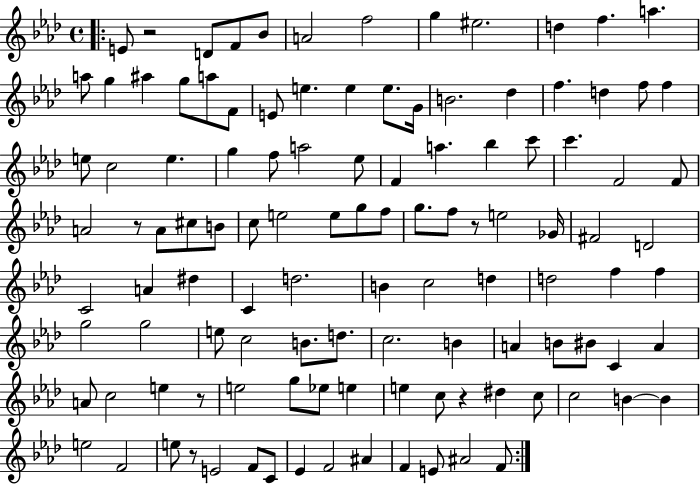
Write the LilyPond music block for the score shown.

{
  \clef treble
  \time 4/4
  \defaultTimeSignature
  \key aes \major
  \repeat volta 2 { \bar ".|:" e'8 r2 d'8 f'8 bes'8 | a'2 f''2 | g''4 eis''2. | d''4 f''4. a''4. | \break a''8 g''4 ais''4 g''8 a''8 f'8 | e'8 e''4. e''4 e''8. g'16 | b'2. des''4 | f''4. d''4 f''8 f''4 | \break e''8 c''2 e''4. | g''4 f''8 a''2 ees''8 | f'4 a''4. bes''4 c'''8 | c'''4. f'2 f'8 | \break a'2 r8 a'8 cis''8 b'8 | c''8 e''2 e''8 g''8 f''8 | g''8. f''8 r8 e''2 ges'16 | fis'2 d'2 | \break c'2 a'4 dis''4 | c'4 d''2. | b'4 c''2 d''4 | d''2 f''4 f''4 | \break g''2 g''2 | e''8 c''2 b'8. d''8. | c''2. b'4 | a'4 b'8 bis'8 c'4 a'4 | \break a'8 c''2 e''4 r8 | e''2 g''8 ees''8 e''4 | e''4 c''8 r4 dis''4 c''8 | c''2 b'4~ b'4 | \break e''2 f'2 | e''8 r8 e'2 f'8 c'8 | ees'4 f'2 ais'4 | f'4 e'8 ais'2 f'8 | \break }
}